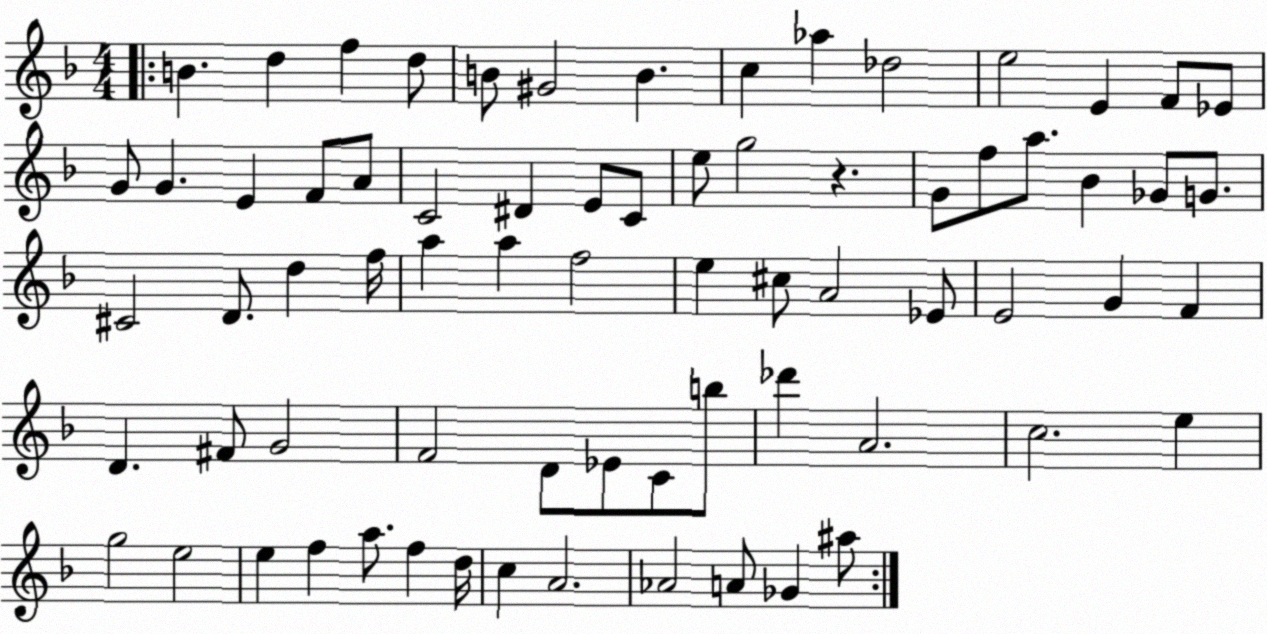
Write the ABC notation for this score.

X:1
T:
M:4/4
L:1/8
K:F
|: =B3 d2 f2 d | =B ^G4 =B3 | c2 _a2 _d4 | e4 E2 F _E |
G G3 E2 F A | C4 ^D2 E C | e g4 z3 | G f a3/2 B2 _G =G3/2 |
^C4 D3/2 d2 f/2 | a2 a2 f4 | e2 ^c A4 _E | E4 G2 F2 |
D3 ^F G4 | F4 D _E C =b | _d'2 A6 | c6 e2 |
g4 e4 | e2 f2 a3/2 f2 d/2 | c2 A6 | _A4 =A _G2 ^a :|